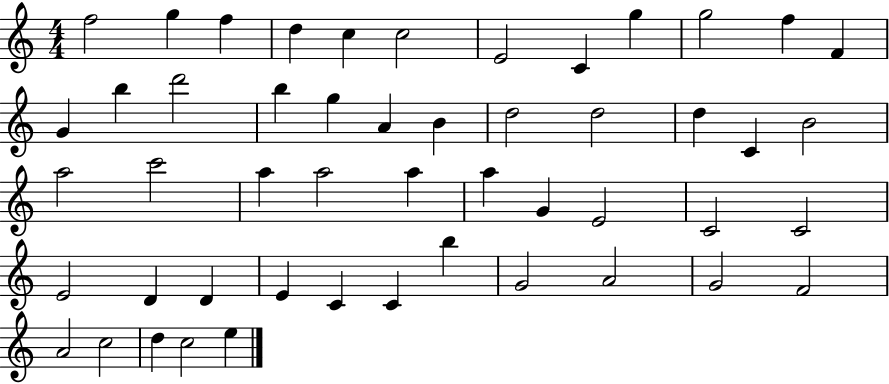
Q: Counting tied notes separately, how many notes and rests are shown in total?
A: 50